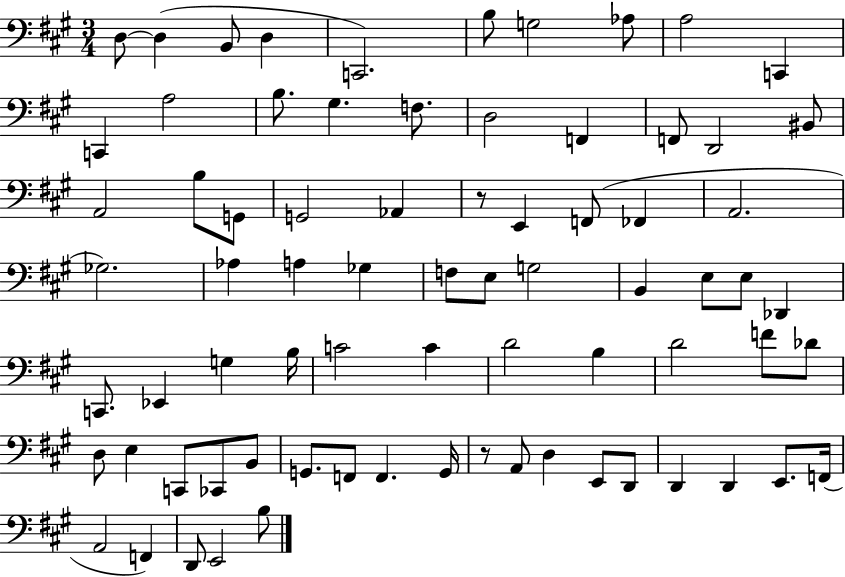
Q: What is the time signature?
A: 3/4